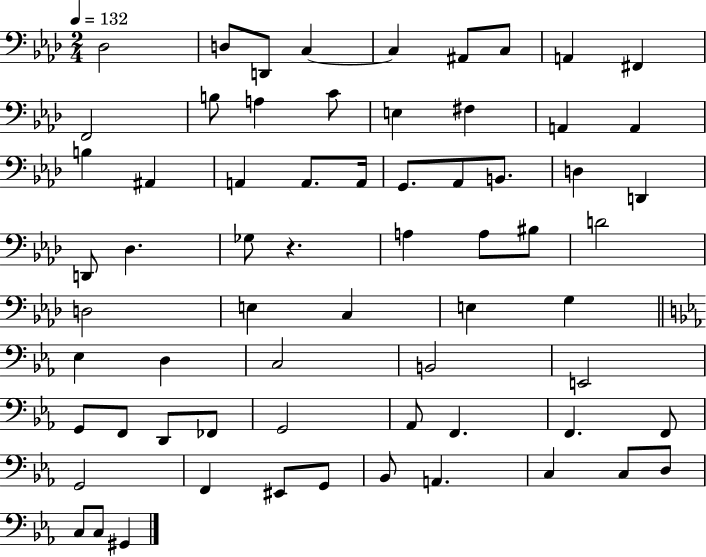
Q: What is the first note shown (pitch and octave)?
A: Db3